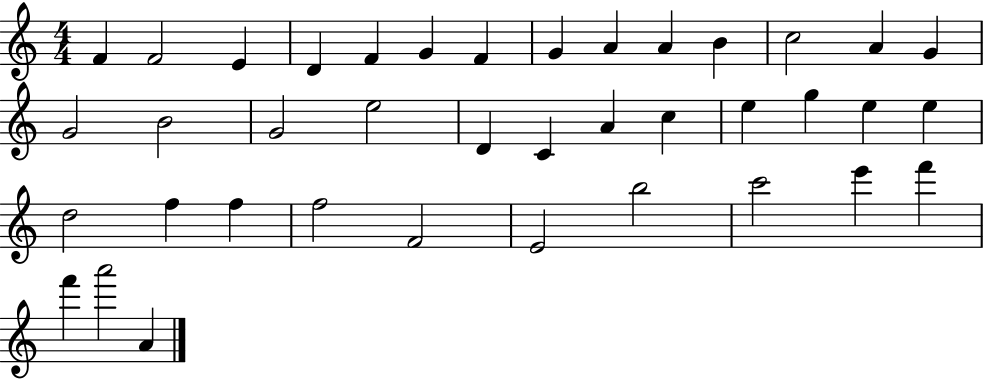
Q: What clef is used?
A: treble